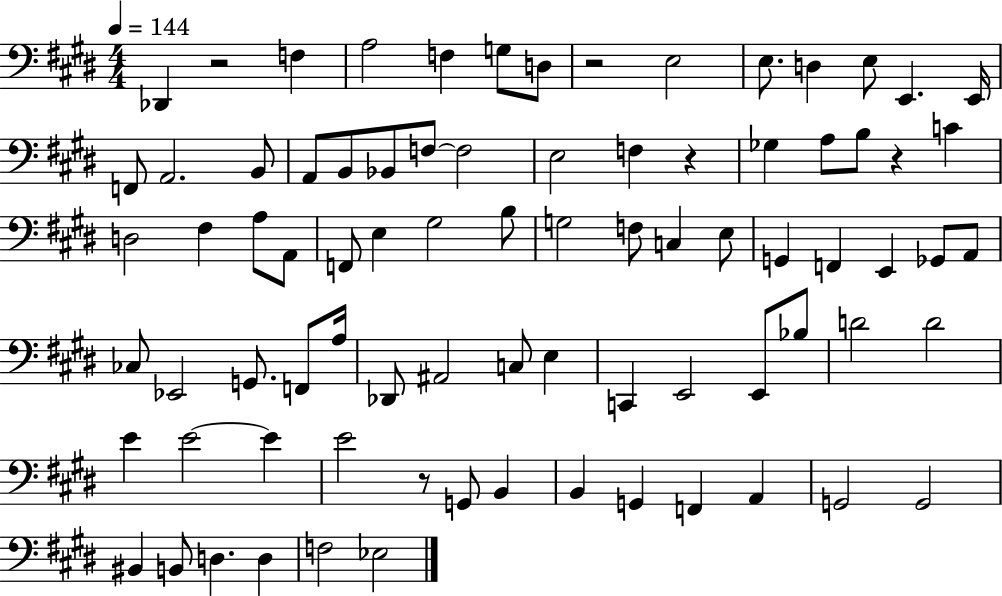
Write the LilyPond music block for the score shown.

{
  \clef bass
  \numericTimeSignature
  \time 4/4
  \key e \major
  \tempo 4 = 144
  des,4 r2 f4 | a2 f4 g8 d8 | r2 e2 | e8. d4 e8 e,4. e,16 | \break f,8 a,2. b,8 | a,8 b,8 bes,8 f8~ f2 | e2 f4 r4 | ges4 a8 b8 r4 c'4 | \break d2 fis4 a8 a,8 | f,8 e4 gis2 b8 | g2 f8 c4 e8 | g,4 f,4 e,4 ges,8 a,8 | \break ces8 ees,2 g,8. f,8 a16 | des,8 ais,2 c8 e4 | c,4 e,2 e,8 bes8 | d'2 d'2 | \break e'4 e'2~ e'4 | e'2 r8 g,8 b,4 | b,4 g,4 f,4 a,4 | g,2 g,2 | \break bis,4 b,8 d4. d4 | f2 ees2 | \bar "|."
}